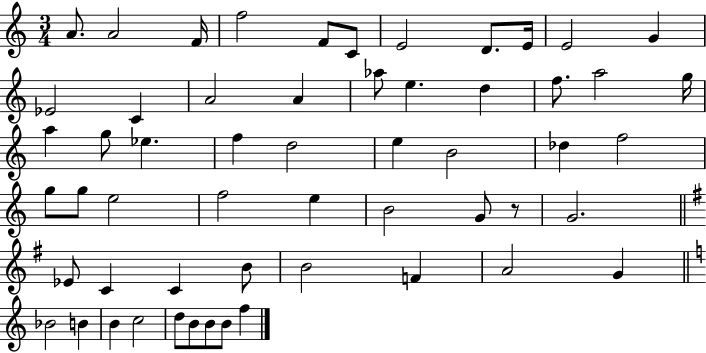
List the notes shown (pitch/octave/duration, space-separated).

A4/e. A4/h F4/s F5/h F4/e C4/e E4/h D4/e. E4/s E4/h G4/q Eb4/h C4/q A4/h A4/q Ab5/e E5/q. D5/q F5/e. A5/h G5/s A5/q G5/e Eb5/q. F5/q D5/h E5/q B4/h Db5/q F5/h G5/e G5/e E5/h F5/h E5/q B4/h G4/e R/e G4/h. Eb4/e C4/q C4/q B4/e B4/h F4/q A4/h G4/q Bb4/h B4/q B4/q C5/h D5/e B4/e B4/e B4/e F5/q